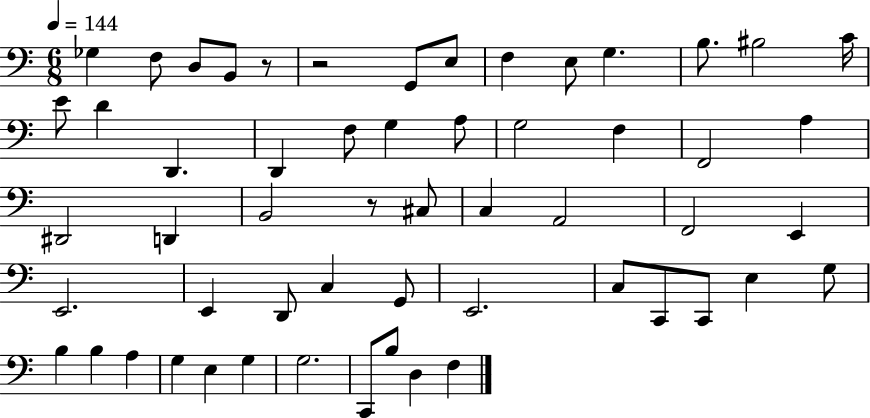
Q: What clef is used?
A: bass